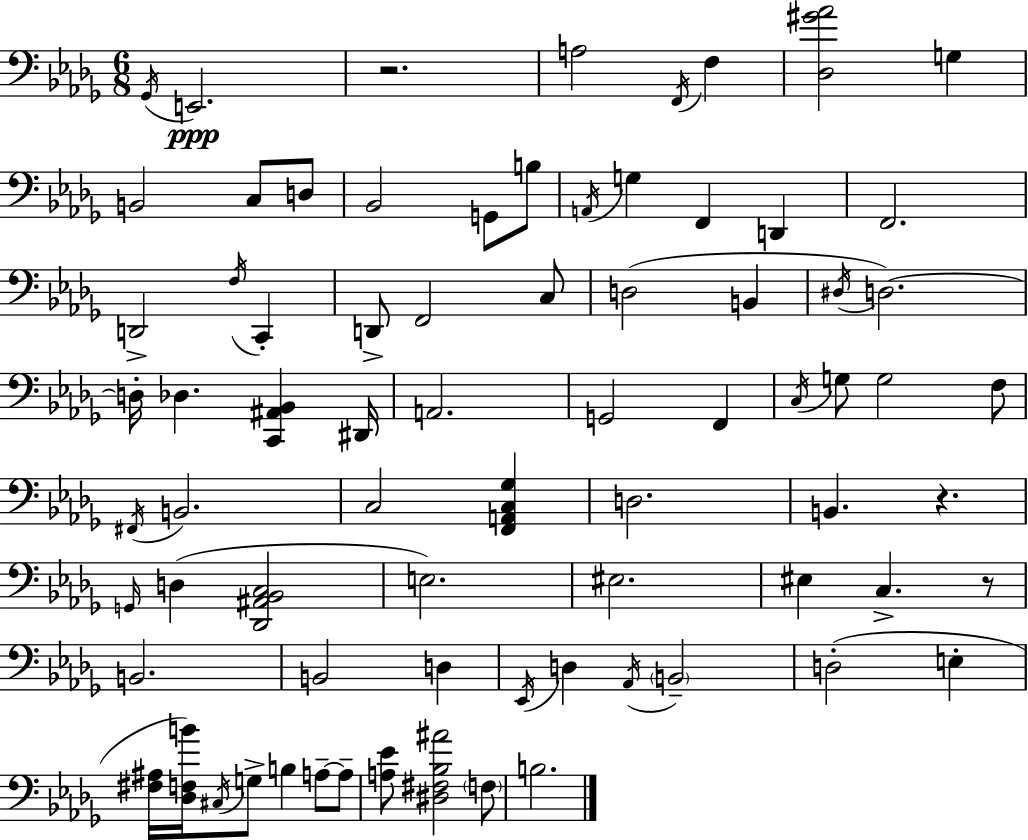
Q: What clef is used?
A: bass